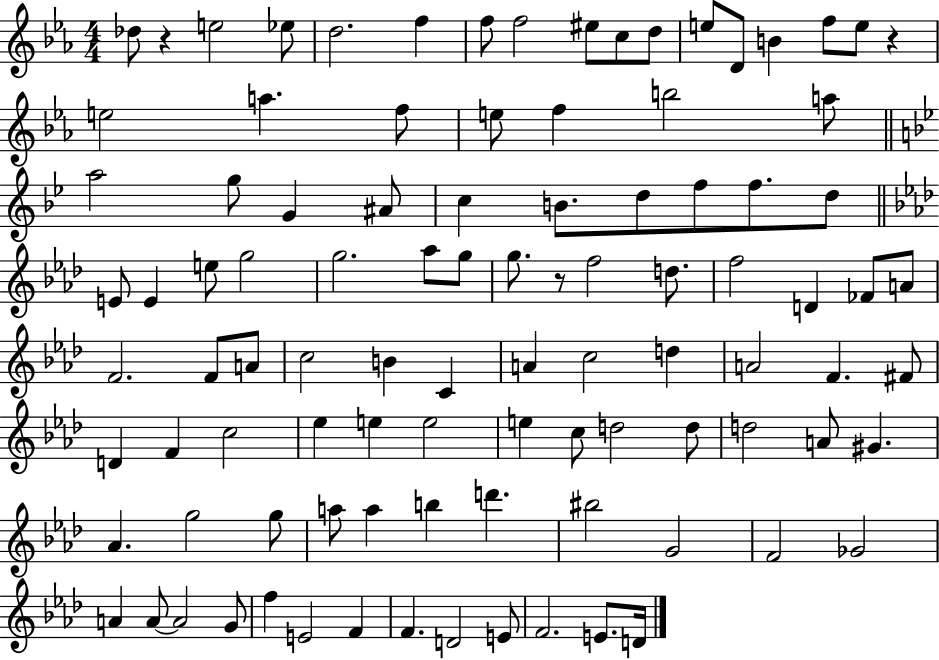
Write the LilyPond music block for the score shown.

{
  \clef treble
  \numericTimeSignature
  \time 4/4
  \key ees \major
  des''8 r4 e''2 ees''8 | d''2. f''4 | f''8 f''2 eis''8 c''8 d''8 | e''8 d'8 b'4 f''8 e''8 r4 | \break e''2 a''4. f''8 | e''8 f''4 b''2 a''8 | \bar "||" \break \key bes \major a''2 g''8 g'4 ais'8 | c''4 b'8. d''8 f''8 f''8. d''8 | \bar "||" \break \key aes \major e'8 e'4 e''8 g''2 | g''2. aes''8 g''8 | g''8. r8 f''2 d''8. | f''2 d'4 fes'8 a'8 | \break f'2. f'8 a'8 | c''2 b'4 c'4 | a'4 c''2 d''4 | a'2 f'4. fis'8 | \break d'4 f'4 c''2 | ees''4 e''4 e''2 | e''4 c''8 d''2 d''8 | d''2 a'8 gis'4. | \break aes'4. g''2 g''8 | a''8 a''4 b''4 d'''4. | bis''2 g'2 | f'2 ges'2 | \break a'4 a'8~ a'2 g'8 | f''4 e'2 f'4 | f'4. d'2 e'8 | f'2. e'8. d'16 | \break \bar "|."
}